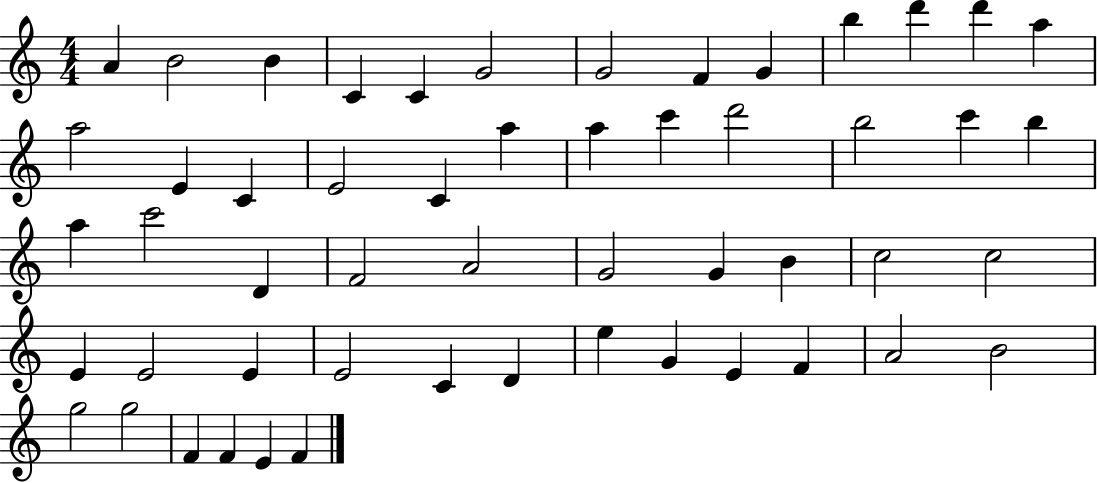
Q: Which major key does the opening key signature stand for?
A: C major